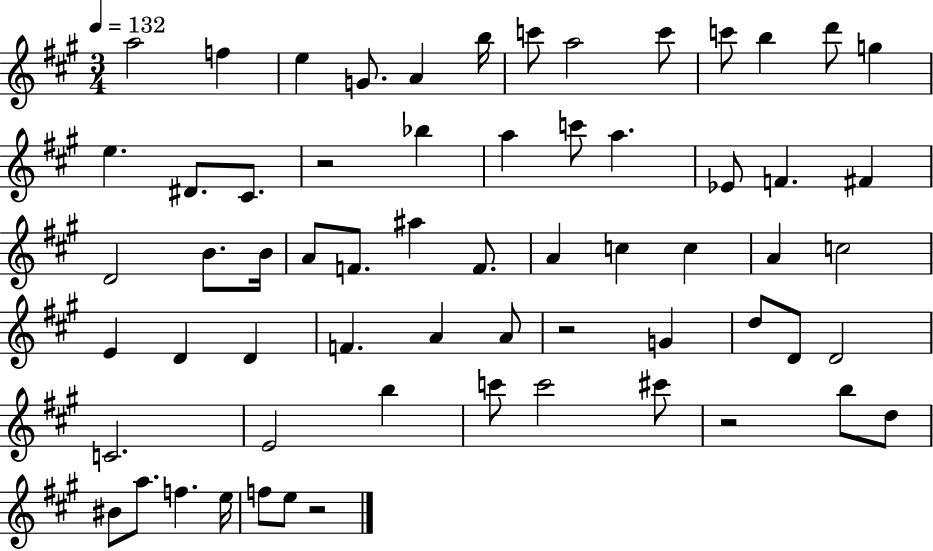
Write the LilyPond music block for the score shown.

{
  \clef treble
  \numericTimeSignature
  \time 3/4
  \key a \major
  \tempo 4 = 132
  a''2 f''4 | e''4 g'8. a'4 b''16 | c'''8 a''2 c'''8 | c'''8 b''4 d'''8 g''4 | \break e''4. dis'8. cis'8. | r2 bes''4 | a''4 c'''8 a''4. | ees'8 f'4. fis'4 | \break d'2 b'8. b'16 | a'8 f'8. ais''4 f'8. | a'4 c''4 c''4 | a'4 c''2 | \break e'4 d'4 d'4 | f'4. a'4 a'8 | r2 g'4 | d''8 d'8 d'2 | \break c'2. | e'2 b''4 | c'''8 c'''2 cis'''8 | r2 b''8 d''8 | \break bis'8 a''8. f''4. e''16 | f''8 e''8 r2 | \bar "|."
}